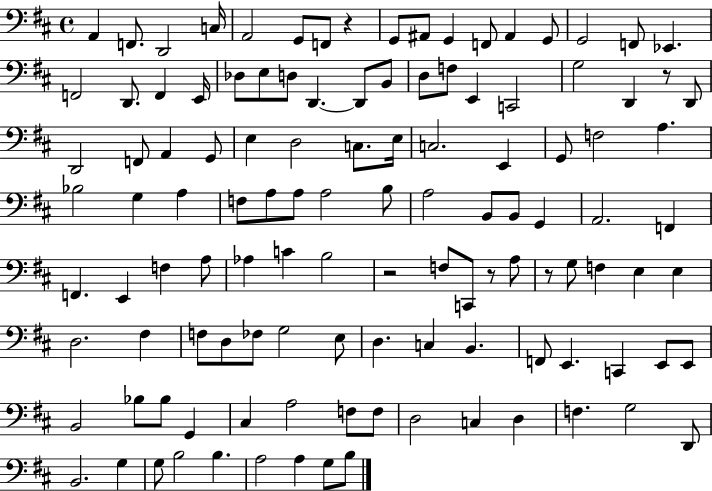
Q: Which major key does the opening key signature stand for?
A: D major